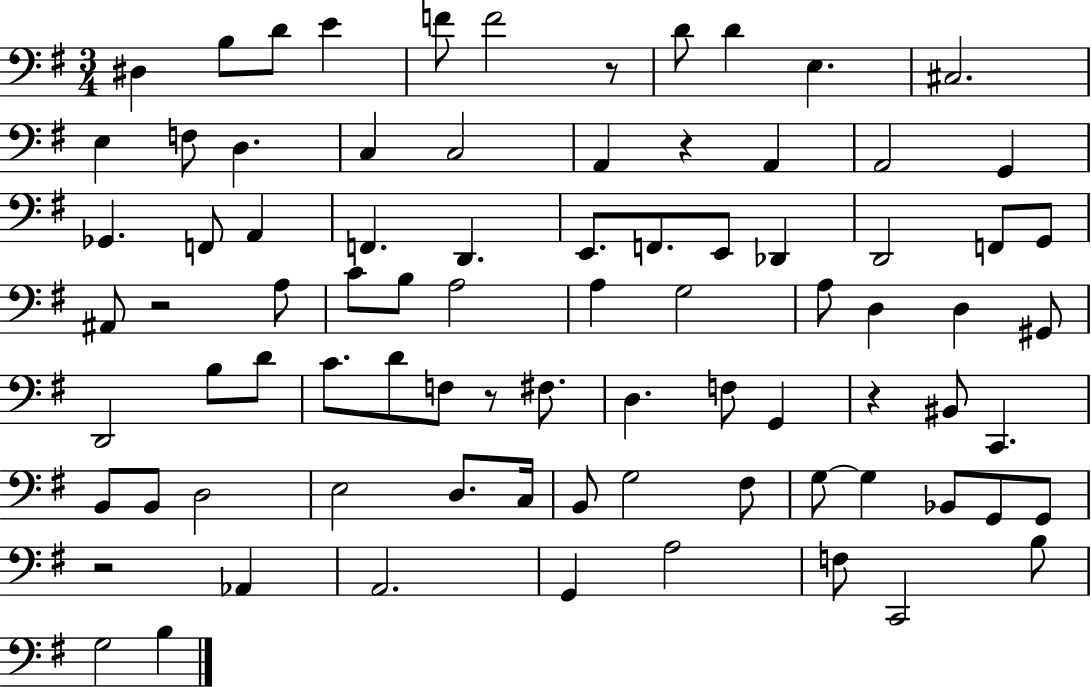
D#3/q B3/e D4/e E4/q F4/e F4/h R/e D4/e D4/q E3/q. C#3/h. E3/q F3/e D3/q. C3/q C3/h A2/q R/q A2/q A2/h G2/q Gb2/q. F2/e A2/q F2/q. D2/q. E2/e. F2/e. E2/e Db2/q D2/h F2/e G2/e A#2/e R/h A3/e C4/e B3/e A3/h A3/q G3/h A3/e D3/q D3/q G#2/e D2/h B3/e D4/e C4/e. D4/e F3/e R/e F#3/e. D3/q. F3/e G2/q R/q B#2/e C2/q. B2/e B2/e D3/h E3/h D3/e. C3/s B2/e G3/h F#3/e G3/e G3/q Bb2/e G2/e G2/e R/h Ab2/q A2/h. G2/q A3/h F3/e C2/h B3/e G3/h B3/q